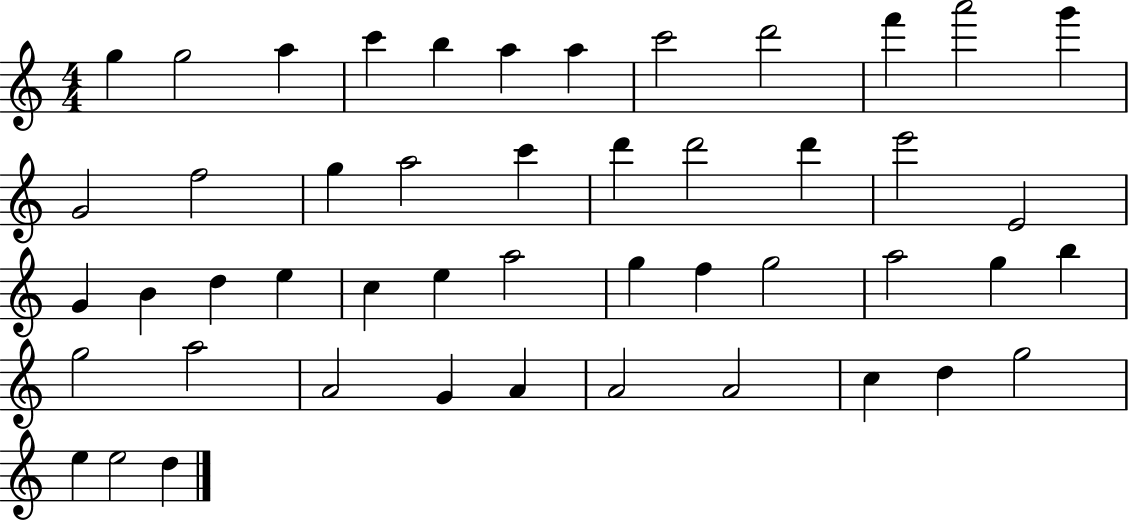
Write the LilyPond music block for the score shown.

{
  \clef treble
  \numericTimeSignature
  \time 4/4
  \key c \major
  g''4 g''2 a''4 | c'''4 b''4 a''4 a''4 | c'''2 d'''2 | f'''4 a'''2 g'''4 | \break g'2 f''2 | g''4 a''2 c'''4 | d'''4 d'''2 d'''4 | e'''2 e'2 | \break g'4 b'4 d''4 e''4 | c''4 e''4 a''2 | g''4 f''4 g''2 | a''2 g''4 b''4 | \break g''2 a''2 | a'2 g'4 a'4 | a'2 a'2 | c''4 d''4 g''2 | \break e''4 e''2 d''4 | \bar "|."
}